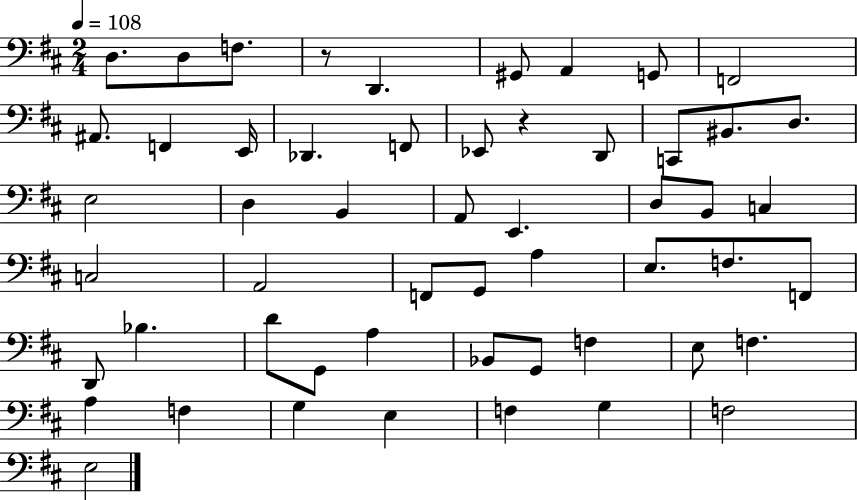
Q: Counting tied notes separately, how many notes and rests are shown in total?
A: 54